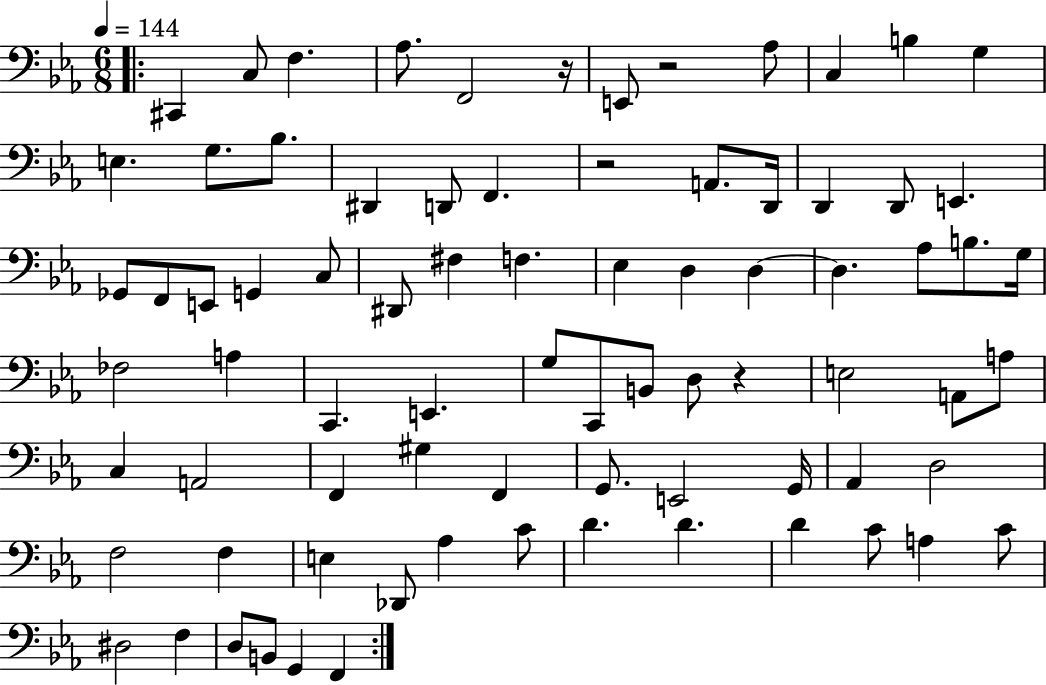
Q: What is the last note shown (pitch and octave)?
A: F2